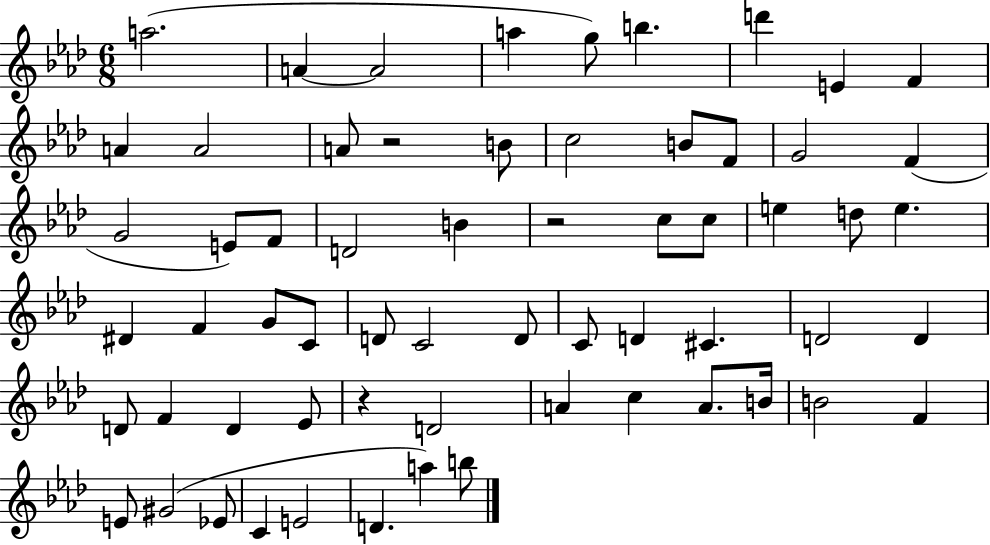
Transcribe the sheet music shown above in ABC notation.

X:1
T:
M:6/8
L:1/8
K:Ab
(=a6 | =A2- =A4 | =a2 g) =b3 | =d'2 =E2 F2 |
=A2 =A4 | =A z4 =B | c4 =B F | G4 (F2 |
G4 =E) F | =D4 =B2 | z4 c c | =e2 =d =e3 |
^D2 F2 G C | =D C4 =D | C =D2 ^C3 | =D4 =D2 |
=D F2 =D2 E | z2 =D4 | =A2 c2 =A3/2 =B/2 | =B4 F2 |
=E (^G4 _E | C2 =E4 | =D3 =a2) =b |]